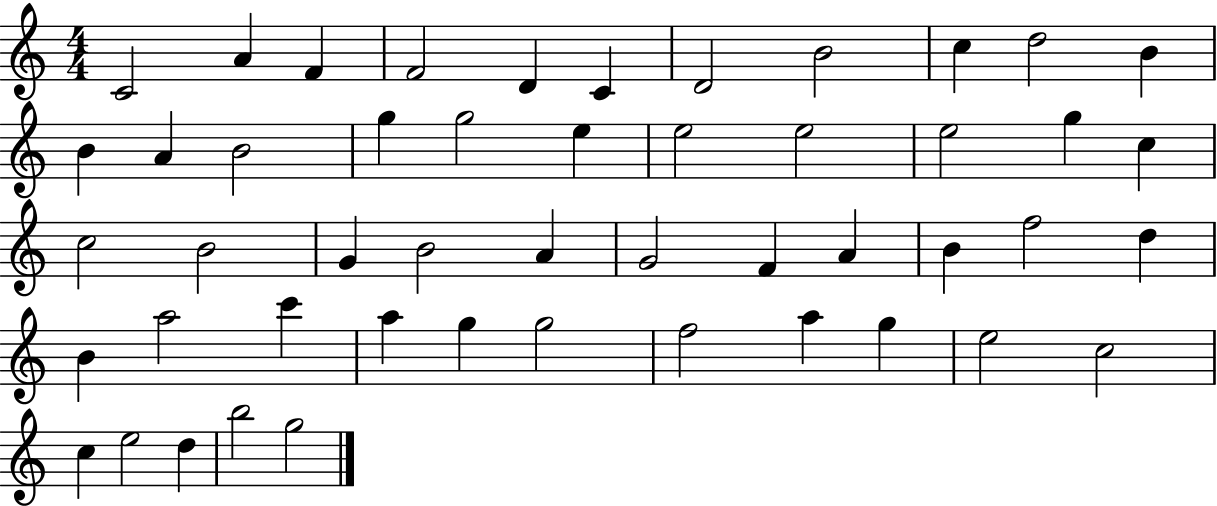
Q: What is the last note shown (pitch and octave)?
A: G5